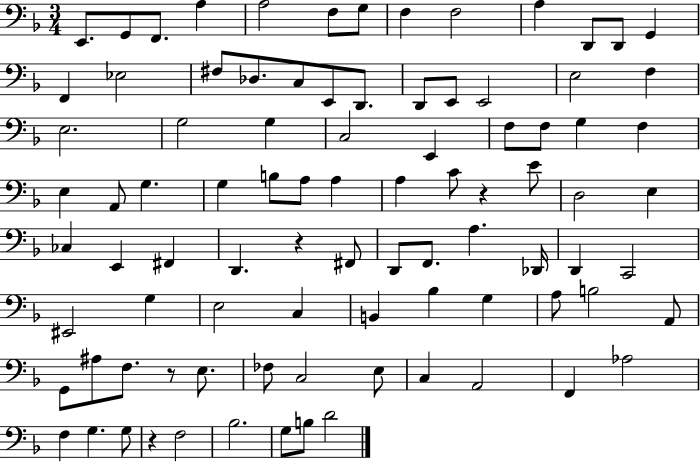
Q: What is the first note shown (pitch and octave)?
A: E2